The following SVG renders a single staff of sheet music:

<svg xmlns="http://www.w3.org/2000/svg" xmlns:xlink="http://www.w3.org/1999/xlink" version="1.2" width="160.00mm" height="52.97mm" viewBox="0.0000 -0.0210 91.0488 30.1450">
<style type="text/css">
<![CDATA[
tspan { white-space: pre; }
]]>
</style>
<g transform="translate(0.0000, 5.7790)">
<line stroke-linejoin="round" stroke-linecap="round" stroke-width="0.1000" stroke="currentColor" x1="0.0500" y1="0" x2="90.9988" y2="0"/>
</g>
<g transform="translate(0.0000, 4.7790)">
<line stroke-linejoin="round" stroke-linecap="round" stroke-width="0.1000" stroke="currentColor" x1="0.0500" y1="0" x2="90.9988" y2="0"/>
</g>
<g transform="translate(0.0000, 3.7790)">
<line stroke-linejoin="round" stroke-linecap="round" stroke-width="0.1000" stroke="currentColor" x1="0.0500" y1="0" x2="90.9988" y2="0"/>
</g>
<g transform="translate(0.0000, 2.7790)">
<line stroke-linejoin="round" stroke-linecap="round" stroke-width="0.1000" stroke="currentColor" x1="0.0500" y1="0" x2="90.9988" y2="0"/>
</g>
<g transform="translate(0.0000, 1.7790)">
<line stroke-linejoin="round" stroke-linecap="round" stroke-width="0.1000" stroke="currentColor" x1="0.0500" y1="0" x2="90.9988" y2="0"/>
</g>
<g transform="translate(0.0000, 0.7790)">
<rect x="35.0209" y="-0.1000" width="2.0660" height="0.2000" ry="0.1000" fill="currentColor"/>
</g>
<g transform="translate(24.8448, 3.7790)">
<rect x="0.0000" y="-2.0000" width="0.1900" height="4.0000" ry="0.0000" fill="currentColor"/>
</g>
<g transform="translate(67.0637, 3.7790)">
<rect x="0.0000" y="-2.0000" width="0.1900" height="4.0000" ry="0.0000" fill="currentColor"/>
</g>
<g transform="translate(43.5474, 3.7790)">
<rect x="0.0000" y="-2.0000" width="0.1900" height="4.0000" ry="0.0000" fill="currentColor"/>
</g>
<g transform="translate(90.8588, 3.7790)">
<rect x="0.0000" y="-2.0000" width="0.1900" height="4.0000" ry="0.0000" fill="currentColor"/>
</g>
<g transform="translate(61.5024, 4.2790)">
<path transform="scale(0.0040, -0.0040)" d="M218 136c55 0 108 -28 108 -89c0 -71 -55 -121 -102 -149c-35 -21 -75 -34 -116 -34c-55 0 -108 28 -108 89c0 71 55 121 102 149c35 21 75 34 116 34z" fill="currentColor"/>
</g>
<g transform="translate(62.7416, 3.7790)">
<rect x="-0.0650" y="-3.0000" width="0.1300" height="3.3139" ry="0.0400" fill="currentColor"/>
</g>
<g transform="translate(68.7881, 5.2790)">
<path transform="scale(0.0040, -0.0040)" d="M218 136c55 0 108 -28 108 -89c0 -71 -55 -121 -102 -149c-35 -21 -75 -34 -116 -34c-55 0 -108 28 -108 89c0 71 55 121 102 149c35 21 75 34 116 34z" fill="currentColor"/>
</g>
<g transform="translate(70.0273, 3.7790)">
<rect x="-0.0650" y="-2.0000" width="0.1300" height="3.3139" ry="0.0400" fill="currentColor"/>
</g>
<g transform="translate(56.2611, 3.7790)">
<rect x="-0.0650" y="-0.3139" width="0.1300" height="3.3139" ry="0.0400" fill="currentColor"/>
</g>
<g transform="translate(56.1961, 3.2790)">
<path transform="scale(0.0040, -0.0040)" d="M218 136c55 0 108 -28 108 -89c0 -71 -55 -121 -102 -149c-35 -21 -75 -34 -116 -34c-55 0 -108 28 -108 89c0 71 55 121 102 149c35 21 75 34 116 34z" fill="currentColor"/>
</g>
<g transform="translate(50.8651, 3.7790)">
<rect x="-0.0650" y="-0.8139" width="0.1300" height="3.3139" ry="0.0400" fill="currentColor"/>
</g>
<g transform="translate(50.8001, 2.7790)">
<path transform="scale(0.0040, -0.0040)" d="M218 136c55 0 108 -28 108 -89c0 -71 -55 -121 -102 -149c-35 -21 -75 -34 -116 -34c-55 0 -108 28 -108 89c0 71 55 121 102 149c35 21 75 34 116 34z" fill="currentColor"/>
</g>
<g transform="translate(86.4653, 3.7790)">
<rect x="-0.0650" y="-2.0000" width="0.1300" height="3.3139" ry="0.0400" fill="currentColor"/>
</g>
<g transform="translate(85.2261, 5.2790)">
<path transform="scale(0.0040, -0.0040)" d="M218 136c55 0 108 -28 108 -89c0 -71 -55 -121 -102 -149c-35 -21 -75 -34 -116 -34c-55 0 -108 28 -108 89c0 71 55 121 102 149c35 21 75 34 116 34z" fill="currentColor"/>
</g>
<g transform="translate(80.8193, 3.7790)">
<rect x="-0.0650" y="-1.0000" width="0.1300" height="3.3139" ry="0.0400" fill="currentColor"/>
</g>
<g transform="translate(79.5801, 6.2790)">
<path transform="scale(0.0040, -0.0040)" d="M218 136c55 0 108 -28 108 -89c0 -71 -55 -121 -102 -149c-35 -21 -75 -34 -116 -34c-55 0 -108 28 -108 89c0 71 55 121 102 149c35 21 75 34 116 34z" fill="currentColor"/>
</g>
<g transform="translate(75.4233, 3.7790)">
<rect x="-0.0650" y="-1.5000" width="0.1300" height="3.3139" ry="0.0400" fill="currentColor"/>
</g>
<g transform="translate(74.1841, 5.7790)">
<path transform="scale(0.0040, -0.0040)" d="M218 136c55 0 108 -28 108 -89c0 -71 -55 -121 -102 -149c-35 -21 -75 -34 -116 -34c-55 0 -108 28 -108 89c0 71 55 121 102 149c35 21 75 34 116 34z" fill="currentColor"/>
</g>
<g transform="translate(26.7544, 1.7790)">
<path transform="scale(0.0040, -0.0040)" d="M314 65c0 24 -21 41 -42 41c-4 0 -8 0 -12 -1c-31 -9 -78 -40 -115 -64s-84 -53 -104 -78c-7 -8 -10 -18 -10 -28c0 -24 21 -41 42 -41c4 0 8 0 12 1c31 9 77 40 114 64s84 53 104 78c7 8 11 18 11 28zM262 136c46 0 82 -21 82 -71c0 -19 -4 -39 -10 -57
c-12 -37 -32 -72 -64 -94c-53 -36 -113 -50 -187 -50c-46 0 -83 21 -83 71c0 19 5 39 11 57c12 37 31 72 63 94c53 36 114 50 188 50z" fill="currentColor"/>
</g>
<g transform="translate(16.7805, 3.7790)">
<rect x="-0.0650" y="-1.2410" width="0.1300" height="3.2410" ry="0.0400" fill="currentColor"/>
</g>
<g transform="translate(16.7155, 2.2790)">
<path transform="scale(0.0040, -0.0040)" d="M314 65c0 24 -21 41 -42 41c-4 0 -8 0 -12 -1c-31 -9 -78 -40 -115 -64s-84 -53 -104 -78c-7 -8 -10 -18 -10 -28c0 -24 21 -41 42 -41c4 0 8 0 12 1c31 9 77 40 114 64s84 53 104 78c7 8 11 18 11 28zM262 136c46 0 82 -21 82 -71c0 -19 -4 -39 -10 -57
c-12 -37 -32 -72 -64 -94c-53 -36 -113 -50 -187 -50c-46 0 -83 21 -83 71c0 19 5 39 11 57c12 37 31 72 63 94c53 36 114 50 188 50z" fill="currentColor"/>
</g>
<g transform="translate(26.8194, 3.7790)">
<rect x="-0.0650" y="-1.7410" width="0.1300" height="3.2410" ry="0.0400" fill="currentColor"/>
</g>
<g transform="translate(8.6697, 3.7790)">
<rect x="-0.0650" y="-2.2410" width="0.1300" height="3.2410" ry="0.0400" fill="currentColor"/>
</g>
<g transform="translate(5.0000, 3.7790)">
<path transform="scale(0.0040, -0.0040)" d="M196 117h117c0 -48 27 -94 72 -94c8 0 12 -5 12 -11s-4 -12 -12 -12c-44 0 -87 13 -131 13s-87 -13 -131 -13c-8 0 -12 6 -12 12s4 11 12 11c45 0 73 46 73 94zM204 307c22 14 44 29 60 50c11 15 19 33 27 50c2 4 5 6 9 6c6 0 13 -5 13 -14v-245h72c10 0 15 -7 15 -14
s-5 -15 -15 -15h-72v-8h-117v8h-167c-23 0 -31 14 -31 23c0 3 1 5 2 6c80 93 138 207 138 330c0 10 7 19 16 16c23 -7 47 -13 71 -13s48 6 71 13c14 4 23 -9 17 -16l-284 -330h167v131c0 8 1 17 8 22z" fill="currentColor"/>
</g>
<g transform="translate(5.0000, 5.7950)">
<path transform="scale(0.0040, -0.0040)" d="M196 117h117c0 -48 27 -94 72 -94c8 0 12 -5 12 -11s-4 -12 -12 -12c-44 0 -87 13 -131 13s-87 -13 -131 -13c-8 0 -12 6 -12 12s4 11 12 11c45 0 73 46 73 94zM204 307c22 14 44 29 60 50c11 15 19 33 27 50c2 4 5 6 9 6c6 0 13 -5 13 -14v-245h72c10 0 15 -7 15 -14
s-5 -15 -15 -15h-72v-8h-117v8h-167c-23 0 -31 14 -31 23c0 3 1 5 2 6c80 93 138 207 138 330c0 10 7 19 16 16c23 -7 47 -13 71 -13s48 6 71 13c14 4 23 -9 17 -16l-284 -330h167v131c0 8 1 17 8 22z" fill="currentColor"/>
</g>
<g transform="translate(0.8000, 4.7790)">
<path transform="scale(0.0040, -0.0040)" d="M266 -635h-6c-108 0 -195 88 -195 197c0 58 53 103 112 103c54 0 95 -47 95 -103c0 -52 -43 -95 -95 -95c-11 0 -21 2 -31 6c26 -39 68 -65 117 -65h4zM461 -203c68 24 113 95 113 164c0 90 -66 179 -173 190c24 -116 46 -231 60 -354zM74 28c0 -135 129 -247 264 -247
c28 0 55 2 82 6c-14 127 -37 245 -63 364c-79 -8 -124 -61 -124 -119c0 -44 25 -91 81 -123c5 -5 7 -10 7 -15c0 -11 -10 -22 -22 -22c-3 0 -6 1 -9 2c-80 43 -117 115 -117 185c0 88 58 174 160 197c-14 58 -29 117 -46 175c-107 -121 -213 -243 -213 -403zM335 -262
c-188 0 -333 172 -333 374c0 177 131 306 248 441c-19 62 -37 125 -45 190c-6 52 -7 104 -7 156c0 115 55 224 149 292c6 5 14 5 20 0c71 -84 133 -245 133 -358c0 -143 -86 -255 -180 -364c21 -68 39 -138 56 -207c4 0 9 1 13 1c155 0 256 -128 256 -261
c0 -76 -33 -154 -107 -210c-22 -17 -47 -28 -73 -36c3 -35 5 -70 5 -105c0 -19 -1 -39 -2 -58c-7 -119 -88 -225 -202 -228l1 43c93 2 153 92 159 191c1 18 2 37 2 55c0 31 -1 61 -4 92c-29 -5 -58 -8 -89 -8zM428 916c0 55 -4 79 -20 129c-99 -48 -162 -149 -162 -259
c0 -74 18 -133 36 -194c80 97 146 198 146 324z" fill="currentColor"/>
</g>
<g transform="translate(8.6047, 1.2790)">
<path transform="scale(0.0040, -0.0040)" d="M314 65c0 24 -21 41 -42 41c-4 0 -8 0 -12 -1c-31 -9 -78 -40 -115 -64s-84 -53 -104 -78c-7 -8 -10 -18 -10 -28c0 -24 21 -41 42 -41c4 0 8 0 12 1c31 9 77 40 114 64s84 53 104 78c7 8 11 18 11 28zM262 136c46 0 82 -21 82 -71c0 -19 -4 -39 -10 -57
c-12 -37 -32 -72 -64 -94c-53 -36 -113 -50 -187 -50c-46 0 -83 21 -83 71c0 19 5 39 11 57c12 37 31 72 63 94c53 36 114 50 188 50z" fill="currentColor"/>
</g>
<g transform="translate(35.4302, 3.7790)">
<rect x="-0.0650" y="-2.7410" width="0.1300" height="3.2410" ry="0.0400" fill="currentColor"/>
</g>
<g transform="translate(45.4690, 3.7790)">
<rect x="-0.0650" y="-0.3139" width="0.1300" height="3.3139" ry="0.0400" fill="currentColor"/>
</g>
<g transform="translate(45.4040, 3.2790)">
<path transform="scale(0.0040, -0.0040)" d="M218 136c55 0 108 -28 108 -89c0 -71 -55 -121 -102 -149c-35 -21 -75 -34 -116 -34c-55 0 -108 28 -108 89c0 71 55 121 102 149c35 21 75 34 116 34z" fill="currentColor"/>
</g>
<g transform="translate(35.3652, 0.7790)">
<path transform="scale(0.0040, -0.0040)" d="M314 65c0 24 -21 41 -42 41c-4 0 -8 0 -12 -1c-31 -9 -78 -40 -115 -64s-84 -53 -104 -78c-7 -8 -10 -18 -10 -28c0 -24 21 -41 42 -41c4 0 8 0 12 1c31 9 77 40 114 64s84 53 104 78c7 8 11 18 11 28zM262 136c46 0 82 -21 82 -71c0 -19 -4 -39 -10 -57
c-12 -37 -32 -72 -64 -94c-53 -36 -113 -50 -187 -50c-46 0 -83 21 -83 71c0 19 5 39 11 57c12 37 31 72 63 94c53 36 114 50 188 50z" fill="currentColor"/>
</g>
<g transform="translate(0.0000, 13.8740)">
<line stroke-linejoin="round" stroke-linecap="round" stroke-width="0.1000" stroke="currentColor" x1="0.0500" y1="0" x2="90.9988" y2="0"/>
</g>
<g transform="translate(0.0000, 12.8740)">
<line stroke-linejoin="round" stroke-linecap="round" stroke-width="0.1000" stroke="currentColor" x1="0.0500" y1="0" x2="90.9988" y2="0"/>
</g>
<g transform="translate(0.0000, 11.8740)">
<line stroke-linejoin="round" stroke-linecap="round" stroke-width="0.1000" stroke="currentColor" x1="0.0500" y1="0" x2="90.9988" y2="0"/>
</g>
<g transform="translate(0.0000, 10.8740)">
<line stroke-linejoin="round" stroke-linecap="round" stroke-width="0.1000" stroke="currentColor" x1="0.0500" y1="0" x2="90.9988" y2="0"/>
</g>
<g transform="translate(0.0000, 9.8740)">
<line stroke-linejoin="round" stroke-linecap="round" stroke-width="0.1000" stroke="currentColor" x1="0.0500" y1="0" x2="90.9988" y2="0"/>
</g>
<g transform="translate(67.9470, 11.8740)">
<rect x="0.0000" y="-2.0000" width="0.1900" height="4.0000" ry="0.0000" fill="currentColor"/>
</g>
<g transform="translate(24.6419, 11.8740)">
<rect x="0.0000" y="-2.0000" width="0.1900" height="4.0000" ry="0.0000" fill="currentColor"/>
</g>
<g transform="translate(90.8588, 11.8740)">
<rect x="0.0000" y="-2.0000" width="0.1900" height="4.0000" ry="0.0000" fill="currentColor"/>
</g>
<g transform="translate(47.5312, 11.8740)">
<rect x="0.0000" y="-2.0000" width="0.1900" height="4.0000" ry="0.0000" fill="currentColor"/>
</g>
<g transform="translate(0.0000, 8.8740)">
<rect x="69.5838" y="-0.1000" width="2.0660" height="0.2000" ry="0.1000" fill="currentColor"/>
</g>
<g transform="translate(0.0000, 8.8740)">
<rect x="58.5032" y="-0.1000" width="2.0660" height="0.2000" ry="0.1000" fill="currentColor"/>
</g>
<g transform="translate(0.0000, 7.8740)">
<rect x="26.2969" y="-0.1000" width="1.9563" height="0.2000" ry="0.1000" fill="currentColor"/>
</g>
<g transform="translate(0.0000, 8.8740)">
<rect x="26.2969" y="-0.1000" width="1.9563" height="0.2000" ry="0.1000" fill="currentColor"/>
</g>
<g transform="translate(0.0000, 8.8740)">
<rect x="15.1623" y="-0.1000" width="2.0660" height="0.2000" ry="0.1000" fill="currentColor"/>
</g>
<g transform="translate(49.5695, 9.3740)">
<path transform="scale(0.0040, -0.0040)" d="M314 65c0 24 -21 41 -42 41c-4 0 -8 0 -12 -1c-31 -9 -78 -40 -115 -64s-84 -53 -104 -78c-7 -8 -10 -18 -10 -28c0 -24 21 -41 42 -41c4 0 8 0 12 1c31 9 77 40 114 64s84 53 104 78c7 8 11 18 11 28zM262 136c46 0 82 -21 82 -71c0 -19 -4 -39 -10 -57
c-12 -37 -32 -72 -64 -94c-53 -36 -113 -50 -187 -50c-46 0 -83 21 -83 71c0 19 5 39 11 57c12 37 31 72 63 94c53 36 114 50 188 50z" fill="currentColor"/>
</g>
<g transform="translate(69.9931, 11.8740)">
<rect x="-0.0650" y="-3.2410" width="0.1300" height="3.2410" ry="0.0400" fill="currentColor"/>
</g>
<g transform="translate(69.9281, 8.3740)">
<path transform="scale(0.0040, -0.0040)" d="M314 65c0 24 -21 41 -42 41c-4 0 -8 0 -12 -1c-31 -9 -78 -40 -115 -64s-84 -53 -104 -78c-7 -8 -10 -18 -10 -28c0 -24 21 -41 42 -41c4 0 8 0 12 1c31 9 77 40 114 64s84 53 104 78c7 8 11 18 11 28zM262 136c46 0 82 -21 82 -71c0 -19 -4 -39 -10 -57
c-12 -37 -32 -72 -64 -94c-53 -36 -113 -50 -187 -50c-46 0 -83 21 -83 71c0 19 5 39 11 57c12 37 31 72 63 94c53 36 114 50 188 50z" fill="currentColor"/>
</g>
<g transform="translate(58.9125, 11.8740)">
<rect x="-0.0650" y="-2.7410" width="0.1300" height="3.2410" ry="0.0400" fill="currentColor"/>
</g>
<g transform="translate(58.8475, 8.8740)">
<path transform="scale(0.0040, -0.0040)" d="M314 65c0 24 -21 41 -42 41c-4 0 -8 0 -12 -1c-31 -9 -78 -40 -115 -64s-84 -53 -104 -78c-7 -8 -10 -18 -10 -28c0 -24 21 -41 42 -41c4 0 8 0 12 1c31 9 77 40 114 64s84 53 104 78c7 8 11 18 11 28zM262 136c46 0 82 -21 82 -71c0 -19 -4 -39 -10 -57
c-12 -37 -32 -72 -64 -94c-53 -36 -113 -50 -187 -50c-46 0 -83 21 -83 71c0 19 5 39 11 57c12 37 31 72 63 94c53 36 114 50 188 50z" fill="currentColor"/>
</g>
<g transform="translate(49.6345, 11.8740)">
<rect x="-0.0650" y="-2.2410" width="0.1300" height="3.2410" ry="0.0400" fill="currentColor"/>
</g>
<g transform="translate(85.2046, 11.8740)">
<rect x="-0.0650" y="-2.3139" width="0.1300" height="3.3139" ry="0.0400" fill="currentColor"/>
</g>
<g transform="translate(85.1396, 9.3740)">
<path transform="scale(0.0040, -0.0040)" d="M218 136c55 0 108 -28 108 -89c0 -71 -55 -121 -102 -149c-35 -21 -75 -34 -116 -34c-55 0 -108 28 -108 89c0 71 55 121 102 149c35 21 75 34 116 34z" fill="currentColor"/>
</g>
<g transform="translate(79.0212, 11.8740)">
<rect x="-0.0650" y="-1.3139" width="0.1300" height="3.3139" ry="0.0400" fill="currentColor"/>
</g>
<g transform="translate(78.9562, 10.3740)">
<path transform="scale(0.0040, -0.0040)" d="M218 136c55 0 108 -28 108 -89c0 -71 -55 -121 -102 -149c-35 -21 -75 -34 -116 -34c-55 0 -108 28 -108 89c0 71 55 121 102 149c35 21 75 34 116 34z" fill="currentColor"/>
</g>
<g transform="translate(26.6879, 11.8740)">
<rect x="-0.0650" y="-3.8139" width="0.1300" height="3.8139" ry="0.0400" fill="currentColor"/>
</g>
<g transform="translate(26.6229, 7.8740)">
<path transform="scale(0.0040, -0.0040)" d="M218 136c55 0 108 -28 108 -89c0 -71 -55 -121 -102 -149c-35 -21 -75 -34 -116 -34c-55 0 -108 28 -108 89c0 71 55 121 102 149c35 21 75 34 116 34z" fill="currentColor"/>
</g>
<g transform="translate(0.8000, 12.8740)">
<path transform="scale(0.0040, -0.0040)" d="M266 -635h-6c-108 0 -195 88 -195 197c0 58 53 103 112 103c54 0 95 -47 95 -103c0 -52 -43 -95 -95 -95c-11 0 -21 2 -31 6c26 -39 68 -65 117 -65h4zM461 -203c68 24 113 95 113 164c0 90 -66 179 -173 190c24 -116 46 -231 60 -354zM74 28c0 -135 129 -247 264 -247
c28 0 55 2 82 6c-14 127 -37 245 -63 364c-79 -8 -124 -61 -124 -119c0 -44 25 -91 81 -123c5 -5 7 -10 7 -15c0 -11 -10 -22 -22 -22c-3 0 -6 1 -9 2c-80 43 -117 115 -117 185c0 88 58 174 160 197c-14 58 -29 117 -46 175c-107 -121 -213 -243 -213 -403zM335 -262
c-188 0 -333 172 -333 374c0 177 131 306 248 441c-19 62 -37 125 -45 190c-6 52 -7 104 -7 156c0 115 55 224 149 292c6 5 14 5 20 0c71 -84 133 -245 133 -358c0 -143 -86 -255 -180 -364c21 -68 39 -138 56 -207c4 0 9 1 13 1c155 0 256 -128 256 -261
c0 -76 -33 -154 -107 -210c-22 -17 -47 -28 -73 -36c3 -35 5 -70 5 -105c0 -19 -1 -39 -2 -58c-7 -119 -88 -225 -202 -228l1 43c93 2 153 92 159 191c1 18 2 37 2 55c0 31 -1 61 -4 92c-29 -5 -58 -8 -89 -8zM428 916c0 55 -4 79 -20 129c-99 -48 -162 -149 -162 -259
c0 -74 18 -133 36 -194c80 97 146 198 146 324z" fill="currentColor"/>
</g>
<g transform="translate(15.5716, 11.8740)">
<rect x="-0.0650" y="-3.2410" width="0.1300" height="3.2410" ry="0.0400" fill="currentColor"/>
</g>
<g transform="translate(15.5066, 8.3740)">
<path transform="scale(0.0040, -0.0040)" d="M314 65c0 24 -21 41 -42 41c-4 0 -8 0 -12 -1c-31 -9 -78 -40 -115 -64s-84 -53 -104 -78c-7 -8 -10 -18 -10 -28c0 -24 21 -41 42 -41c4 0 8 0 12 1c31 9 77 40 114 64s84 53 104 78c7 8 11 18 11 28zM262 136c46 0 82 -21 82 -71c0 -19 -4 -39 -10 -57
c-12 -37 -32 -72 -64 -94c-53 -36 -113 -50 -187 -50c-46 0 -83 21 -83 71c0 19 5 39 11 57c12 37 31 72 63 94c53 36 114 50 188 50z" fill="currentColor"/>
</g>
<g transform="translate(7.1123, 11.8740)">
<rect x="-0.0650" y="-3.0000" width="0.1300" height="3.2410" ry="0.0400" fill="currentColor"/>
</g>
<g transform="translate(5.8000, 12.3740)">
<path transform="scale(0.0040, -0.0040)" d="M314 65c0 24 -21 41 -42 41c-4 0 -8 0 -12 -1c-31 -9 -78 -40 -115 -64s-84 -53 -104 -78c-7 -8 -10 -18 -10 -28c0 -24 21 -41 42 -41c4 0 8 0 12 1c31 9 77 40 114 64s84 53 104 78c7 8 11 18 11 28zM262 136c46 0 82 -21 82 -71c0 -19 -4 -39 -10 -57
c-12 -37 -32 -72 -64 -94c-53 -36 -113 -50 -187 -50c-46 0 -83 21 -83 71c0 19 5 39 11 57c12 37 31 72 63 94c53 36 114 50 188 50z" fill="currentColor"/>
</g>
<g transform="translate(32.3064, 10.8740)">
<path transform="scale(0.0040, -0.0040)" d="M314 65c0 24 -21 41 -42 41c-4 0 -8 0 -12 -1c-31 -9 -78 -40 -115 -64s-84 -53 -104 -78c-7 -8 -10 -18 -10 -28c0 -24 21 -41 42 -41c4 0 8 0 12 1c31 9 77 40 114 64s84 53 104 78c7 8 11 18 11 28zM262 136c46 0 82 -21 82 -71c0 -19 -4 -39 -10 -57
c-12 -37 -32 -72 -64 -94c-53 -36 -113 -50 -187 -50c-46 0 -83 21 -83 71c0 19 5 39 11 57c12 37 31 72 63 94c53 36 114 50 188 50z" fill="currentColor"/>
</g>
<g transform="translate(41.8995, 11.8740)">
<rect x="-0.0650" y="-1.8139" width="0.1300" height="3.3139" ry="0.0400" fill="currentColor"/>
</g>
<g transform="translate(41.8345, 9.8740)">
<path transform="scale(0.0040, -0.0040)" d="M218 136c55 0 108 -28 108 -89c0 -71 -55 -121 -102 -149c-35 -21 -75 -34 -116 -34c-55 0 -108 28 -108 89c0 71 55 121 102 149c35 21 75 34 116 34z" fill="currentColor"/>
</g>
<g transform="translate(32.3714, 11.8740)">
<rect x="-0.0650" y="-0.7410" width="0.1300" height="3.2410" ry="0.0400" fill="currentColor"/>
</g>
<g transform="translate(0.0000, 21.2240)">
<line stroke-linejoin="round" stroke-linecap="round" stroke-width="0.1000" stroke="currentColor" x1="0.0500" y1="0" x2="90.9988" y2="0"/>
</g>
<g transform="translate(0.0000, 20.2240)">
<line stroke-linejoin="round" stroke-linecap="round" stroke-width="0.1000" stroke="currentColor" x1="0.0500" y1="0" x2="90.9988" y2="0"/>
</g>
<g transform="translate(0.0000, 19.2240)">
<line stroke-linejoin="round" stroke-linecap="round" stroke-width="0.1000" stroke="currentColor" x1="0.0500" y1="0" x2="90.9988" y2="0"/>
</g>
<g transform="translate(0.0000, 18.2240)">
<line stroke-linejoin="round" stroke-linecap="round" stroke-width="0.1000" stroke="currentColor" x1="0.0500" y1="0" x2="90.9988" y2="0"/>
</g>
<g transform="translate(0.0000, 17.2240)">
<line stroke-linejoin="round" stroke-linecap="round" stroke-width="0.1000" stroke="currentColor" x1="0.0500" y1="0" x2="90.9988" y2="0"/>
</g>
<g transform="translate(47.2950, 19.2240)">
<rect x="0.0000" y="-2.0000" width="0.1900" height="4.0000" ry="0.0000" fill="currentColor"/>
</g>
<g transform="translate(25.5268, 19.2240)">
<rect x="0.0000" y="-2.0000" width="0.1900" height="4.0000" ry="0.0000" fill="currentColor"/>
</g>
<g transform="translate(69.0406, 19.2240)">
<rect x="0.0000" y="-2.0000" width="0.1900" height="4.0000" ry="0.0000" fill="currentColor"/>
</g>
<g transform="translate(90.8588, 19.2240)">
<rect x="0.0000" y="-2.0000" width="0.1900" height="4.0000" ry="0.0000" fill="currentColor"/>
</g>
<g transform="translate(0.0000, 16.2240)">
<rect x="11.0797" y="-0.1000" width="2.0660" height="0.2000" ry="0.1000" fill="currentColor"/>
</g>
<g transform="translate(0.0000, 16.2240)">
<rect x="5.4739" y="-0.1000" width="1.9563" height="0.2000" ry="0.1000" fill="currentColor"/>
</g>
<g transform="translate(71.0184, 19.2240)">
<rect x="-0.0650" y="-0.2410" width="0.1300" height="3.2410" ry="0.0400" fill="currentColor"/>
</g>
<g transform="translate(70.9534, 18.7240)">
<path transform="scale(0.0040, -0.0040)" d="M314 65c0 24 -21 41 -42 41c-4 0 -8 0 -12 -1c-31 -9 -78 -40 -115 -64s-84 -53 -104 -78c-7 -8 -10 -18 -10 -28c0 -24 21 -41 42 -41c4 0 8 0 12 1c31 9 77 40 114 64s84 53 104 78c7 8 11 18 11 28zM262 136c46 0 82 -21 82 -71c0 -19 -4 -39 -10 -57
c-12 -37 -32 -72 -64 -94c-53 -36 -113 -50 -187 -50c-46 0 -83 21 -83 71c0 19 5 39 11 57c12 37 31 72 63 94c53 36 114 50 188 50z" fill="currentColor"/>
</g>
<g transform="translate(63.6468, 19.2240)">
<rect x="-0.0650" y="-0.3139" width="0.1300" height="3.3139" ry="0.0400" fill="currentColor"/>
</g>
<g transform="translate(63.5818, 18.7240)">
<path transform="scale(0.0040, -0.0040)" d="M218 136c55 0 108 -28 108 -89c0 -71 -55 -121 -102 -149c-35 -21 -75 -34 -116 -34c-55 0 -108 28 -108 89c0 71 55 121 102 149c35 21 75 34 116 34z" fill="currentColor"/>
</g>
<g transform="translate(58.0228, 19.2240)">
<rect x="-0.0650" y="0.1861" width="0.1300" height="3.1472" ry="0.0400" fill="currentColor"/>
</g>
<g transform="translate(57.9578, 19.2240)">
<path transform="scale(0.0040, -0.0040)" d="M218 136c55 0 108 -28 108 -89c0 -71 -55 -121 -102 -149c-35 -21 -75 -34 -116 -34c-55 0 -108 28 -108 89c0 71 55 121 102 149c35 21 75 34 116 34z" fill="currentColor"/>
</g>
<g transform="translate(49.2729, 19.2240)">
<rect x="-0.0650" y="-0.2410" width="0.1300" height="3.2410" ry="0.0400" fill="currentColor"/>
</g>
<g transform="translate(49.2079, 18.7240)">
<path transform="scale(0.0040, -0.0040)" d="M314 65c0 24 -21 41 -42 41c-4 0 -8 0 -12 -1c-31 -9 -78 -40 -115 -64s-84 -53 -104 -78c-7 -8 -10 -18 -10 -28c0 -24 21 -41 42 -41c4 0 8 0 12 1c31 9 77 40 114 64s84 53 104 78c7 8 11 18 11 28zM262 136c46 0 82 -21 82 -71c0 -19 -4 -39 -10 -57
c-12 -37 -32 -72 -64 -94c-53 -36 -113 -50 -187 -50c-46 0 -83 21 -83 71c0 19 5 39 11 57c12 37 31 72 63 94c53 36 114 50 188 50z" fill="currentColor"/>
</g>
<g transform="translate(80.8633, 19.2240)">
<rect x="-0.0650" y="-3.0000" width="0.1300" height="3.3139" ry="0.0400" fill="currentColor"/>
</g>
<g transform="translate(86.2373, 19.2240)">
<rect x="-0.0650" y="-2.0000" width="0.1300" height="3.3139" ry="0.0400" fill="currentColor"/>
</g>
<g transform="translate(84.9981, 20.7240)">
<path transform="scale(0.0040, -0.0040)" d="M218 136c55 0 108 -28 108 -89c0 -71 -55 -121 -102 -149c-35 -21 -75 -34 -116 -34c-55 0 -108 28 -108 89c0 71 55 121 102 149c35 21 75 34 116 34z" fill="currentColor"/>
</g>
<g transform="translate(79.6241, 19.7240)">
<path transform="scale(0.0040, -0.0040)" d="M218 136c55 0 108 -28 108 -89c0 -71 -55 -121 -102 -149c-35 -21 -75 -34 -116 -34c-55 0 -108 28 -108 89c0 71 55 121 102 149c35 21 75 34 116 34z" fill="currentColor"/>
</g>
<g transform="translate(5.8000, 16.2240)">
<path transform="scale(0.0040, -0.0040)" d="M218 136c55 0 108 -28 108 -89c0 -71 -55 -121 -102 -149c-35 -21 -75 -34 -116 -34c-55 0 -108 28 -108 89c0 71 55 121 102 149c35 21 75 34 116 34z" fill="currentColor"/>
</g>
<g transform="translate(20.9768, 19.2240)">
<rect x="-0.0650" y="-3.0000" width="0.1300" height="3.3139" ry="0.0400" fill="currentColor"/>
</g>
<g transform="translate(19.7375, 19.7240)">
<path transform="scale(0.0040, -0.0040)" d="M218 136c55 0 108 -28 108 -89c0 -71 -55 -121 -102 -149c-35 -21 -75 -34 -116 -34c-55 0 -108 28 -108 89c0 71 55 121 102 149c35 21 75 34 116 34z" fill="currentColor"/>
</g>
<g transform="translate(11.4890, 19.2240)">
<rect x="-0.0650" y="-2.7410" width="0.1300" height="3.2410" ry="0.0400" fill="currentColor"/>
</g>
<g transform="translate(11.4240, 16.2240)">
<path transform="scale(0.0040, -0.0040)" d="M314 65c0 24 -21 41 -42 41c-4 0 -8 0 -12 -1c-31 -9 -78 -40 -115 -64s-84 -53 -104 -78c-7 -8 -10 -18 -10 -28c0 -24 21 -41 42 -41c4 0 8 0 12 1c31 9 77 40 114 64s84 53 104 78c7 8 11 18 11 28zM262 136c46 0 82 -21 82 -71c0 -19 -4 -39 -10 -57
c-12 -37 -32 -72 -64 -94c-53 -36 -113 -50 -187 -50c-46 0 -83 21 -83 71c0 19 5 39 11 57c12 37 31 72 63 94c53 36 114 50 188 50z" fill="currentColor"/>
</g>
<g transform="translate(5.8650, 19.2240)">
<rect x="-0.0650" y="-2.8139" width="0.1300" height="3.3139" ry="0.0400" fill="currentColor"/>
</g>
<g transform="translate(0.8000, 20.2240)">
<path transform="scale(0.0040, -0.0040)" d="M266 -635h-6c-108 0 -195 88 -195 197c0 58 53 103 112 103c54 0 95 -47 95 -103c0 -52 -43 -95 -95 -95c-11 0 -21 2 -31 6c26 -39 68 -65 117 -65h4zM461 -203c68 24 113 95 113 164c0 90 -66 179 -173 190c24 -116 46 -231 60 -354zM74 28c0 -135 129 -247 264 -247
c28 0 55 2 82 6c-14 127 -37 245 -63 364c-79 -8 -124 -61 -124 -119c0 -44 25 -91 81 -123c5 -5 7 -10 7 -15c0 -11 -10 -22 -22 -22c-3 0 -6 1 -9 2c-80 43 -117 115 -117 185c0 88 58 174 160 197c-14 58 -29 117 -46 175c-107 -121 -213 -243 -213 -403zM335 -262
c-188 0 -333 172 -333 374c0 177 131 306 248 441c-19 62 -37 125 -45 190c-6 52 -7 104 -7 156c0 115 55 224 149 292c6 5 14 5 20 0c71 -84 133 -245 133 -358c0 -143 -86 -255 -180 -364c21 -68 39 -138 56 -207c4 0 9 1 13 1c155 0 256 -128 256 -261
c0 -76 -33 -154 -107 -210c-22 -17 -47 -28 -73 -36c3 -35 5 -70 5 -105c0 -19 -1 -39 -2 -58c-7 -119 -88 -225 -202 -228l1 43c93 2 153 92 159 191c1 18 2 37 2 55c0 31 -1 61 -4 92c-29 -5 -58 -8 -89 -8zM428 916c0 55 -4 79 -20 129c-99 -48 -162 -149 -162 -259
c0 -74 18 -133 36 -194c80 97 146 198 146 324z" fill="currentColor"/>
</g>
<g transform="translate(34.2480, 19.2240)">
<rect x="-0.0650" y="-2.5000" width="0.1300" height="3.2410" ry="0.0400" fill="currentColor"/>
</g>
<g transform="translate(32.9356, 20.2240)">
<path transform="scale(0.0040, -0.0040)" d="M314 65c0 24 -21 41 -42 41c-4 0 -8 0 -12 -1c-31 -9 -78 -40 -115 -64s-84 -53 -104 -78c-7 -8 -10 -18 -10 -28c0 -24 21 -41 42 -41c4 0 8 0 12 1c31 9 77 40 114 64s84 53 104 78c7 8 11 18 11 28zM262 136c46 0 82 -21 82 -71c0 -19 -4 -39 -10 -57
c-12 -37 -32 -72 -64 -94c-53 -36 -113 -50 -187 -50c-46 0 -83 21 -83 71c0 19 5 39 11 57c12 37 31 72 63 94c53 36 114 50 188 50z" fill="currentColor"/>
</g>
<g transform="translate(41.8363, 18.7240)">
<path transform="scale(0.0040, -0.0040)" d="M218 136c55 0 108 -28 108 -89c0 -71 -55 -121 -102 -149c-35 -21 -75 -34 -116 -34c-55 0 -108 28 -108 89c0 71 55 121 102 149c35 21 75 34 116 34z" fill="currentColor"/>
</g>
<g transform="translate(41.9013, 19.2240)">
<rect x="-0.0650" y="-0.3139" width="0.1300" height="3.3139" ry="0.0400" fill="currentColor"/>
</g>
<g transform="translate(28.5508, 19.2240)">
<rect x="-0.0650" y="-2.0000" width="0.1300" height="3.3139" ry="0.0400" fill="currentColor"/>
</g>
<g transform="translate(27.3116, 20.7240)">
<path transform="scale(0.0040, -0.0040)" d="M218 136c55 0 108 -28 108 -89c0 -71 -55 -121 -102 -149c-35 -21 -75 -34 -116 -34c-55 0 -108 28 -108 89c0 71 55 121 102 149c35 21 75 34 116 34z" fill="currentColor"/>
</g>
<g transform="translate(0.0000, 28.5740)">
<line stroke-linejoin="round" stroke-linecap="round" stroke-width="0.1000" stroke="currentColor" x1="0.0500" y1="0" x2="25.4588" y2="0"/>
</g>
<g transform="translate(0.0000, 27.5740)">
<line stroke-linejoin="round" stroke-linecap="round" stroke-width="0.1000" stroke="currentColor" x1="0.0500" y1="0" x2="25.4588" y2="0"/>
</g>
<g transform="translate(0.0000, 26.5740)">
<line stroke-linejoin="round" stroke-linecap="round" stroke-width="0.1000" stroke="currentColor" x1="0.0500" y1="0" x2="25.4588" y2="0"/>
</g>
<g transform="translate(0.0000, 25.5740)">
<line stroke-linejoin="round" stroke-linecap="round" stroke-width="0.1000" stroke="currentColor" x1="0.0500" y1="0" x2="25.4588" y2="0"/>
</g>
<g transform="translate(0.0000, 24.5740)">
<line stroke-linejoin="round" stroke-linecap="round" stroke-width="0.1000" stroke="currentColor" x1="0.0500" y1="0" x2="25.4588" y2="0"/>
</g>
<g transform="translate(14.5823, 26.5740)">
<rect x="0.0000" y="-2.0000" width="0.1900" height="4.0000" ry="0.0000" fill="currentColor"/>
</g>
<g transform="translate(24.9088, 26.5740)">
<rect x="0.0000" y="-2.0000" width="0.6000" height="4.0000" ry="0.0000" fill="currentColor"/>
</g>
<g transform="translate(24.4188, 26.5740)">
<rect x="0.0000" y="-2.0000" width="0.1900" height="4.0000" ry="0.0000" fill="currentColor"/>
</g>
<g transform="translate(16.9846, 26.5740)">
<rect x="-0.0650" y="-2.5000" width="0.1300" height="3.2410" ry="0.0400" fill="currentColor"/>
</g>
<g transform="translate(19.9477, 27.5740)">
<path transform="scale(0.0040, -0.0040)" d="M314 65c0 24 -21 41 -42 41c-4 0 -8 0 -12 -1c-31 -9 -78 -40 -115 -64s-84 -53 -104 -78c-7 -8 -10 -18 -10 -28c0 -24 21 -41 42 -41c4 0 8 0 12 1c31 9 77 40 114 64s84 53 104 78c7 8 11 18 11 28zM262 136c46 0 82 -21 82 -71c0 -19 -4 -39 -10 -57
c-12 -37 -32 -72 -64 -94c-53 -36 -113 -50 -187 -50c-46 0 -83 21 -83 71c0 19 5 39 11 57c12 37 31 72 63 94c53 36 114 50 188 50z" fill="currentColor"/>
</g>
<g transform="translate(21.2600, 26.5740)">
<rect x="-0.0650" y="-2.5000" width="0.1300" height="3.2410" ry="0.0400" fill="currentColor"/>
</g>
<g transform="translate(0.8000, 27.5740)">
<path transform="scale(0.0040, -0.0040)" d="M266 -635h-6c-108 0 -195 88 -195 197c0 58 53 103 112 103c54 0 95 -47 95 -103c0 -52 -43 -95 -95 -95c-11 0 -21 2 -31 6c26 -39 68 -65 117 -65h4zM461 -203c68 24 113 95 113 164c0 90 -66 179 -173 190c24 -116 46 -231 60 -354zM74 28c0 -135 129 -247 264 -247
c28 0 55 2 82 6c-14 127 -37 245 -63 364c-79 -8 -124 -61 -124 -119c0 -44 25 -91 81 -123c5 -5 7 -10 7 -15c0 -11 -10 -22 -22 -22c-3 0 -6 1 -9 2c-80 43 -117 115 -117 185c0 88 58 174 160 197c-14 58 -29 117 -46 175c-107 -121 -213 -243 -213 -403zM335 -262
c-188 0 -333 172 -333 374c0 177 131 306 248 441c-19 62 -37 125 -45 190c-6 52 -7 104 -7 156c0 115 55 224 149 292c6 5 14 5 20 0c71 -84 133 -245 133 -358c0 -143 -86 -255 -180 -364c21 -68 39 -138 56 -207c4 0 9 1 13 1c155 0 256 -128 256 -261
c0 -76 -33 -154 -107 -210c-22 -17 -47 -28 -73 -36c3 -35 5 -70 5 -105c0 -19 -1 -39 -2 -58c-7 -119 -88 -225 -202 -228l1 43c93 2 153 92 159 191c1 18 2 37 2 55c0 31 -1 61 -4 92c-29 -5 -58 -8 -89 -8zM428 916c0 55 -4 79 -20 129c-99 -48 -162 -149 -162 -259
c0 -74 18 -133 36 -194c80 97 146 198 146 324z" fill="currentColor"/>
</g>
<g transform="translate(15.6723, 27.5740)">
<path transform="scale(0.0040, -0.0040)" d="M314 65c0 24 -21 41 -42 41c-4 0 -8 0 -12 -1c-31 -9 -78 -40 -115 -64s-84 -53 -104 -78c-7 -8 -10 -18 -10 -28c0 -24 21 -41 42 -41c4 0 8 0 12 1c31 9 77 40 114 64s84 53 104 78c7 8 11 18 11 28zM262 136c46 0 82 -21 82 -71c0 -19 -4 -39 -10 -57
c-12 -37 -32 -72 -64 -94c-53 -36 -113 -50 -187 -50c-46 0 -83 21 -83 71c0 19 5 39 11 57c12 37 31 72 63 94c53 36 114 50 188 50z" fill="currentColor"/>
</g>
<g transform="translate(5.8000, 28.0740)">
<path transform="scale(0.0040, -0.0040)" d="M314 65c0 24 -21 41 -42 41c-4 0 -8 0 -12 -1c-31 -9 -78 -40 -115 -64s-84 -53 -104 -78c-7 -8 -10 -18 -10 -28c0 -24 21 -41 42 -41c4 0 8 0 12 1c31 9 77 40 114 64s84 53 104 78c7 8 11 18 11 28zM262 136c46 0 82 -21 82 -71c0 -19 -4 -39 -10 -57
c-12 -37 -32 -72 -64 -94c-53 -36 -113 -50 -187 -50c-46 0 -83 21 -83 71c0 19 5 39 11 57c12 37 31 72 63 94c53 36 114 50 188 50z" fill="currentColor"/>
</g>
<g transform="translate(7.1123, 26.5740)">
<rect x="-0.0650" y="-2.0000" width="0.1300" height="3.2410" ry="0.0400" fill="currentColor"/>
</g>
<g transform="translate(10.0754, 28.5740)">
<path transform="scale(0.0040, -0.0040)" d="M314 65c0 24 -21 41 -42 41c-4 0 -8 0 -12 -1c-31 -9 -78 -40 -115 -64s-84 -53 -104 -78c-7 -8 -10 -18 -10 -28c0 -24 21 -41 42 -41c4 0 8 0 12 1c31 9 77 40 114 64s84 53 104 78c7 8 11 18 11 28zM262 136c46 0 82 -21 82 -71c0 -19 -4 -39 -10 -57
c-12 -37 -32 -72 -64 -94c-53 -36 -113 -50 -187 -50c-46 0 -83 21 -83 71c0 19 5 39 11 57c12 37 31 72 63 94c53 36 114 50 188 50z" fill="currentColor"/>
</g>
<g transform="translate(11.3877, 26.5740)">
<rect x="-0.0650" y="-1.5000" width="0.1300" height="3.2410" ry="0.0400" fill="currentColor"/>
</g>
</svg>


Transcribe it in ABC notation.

X:1
T:
M:4/4
L:1/8
K:C
g4 e4 | f4 a4 | c2 d2 c2 A2 | F2 E2 D2 F2 |
A4 b4 | c'2 d4 f2 | g4 a4 | b4 e2 g2 |
a2 a4 A2 | F2 G4 c2 | c4 B2 c2 | c4 A2 F2 |
F4 E4 | G4 G4 |]